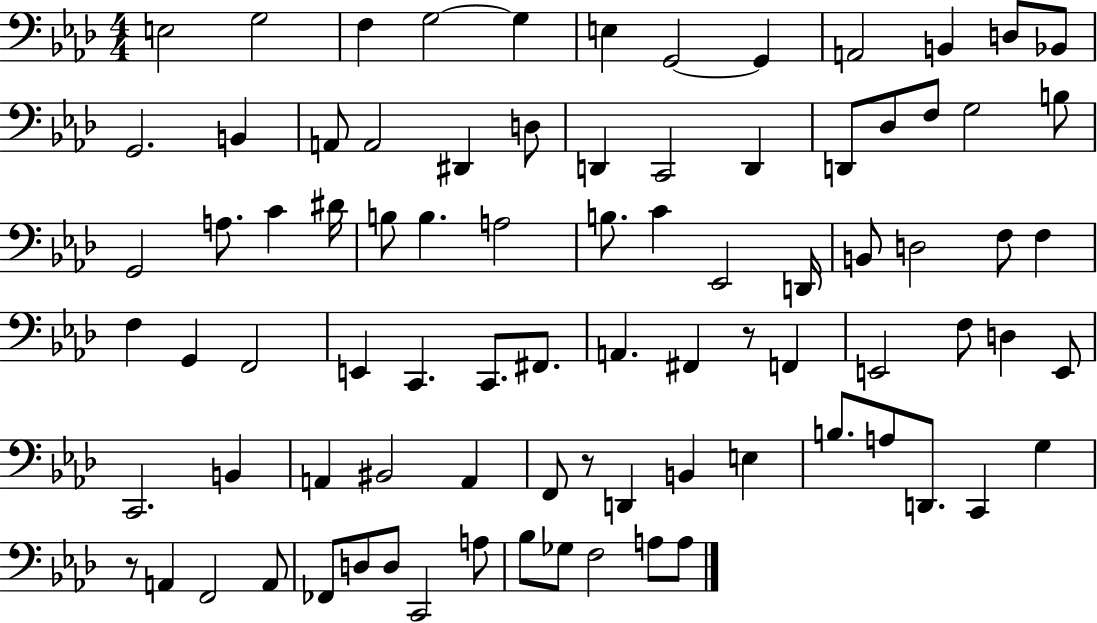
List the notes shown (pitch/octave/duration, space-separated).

E3/h G3/h F3/q G3/h G3/q E3/q G2/h G2/q A2/h B2/q D3/e Bb2/e G2/h. B2/q A2/e A2/h D#2/q D3/e D2/q C2/h D2/q D2/e Db3/e F3/e G3/h B3/e G2/h A3/e. C4/q D#4/s B3/e B3/q. A3/h B3/e. C4/q Eb2/h D2/s B2/e D3/h F3/e F3/q F3/q G2/q F2/h E2/q C2/q. C2/e. F#2/e. A2/q. F#2/q R/e F2/q E2/h F3/e D3/q E2/e C2/h. B2/q A2/q B#2/h A2/q F2/e R/e D2/q B2/q E3/q B3/e. A3/e D2/e. C2/q G3/q R/e A2/q F2/h A2/e Fb2/e D3/e D3/e C2/h A3/e Bb3/e Gb3/e F3/h A3/e A3/e